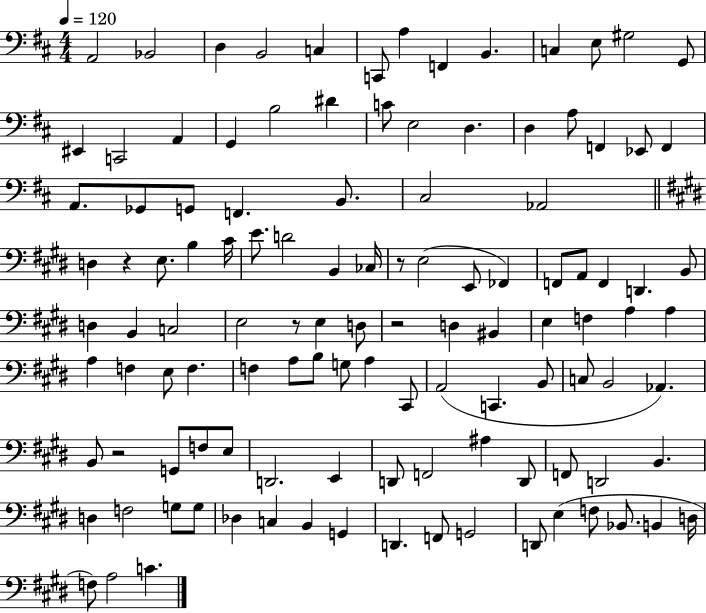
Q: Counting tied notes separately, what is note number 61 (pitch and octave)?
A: A3